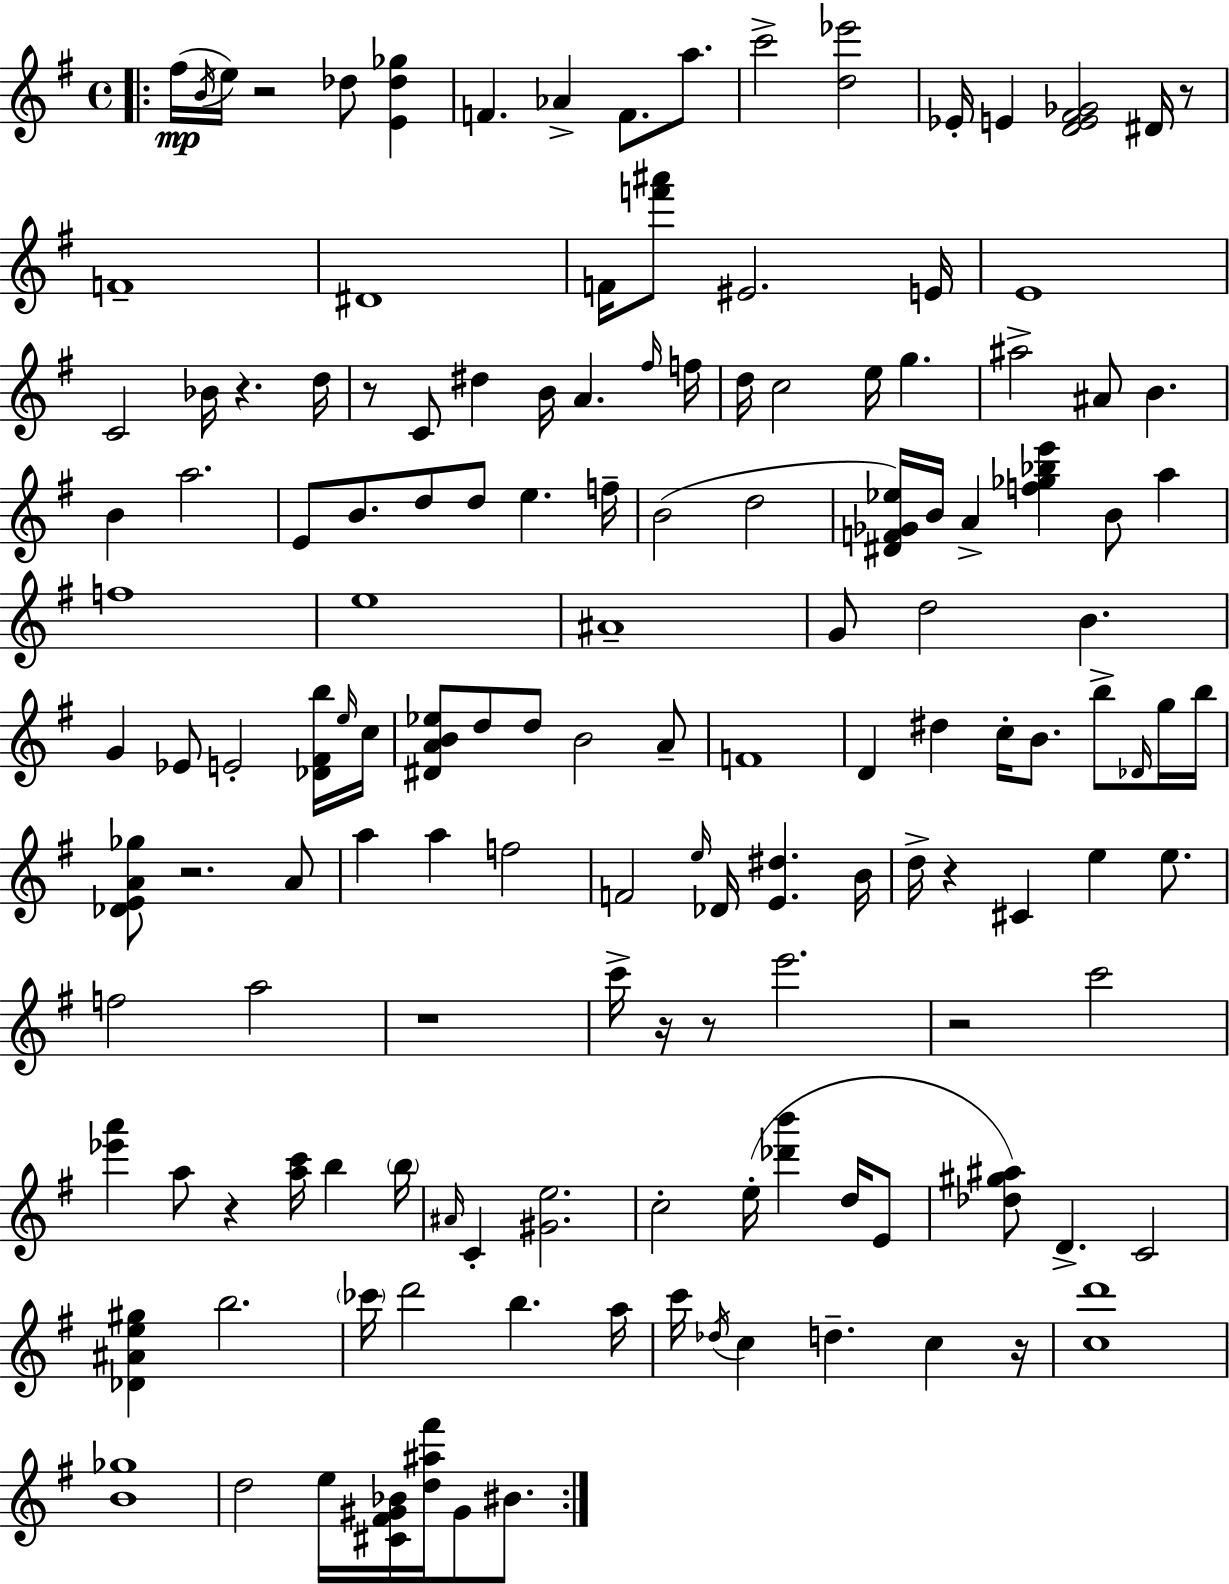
X:1
T:
M:C
L:1/8
K:Em
|: (!mp!f/2 {/B/2} e/2) z4 _d [E_d_g]2 | =F3 !accent!_A2 =F3/2 =a3/2 | !accent!c'4 [d_e']4 | ._E/2 =E2 [D=EF_G]4 ^D/2 z |
!tenuto!=F8 | ^D8 | =F/2 [=f'^a'] ^E6 =E/2 | E8 |
C4 _B/2 z3 d/2 | z C ^d2 B/2 A3 {f/2} =f/2 | d/2 c4 e/2 g3 | !accent!^a4 ^A B3 |
B2 a6 | E B3/2 d d e3 !tenuto!=f/2 | (B4 d4 | [^D=F_G_e]/2) B/2 !accent!A2 [=f_g_b=e']2 =B a2 |
=f8 | e8 | !tenuto!^A8 | G d4 B3 |
G2 _E .=E4 [_DFb]/2 {=e/2} c/2 | [^DAB_e] =d =d B4 !tenuto!A | =F8 | D2 ^d2 .c/2 B3/2 !accent!b {_D/2} g/2 b/2 |
[_DEA_g] z6 A | a2 a2 =f4 | =F4 {e/2} _D/2 [E^d]3 B/2 | !accent!d/2 z2 ^C2 e2 e3/2 |
=f4 a4 | z8 | !accent!c'/2 z/2 z e'6 | z4 c'4 |
[_e'a']2 a z2 [ac']/2 b2 b/2 | {^A/2} .C2 [^Ge]6 | .c4 (.e/2 [_d'b']2 =d/2 E | [_d^g^a]) !accent!=D3 C4 |
[_D^Ae^g]2 b6 | _c'/2 d'4 b3 a/2 | c'/2 {/_d/2} c2 !tenuto!=d3 c2 z/2 | [cd']8 |
[B_g]8 | d4 e/2 [^CF^G_B]/2 [d^af']/2 ^G ^B3/2 :|